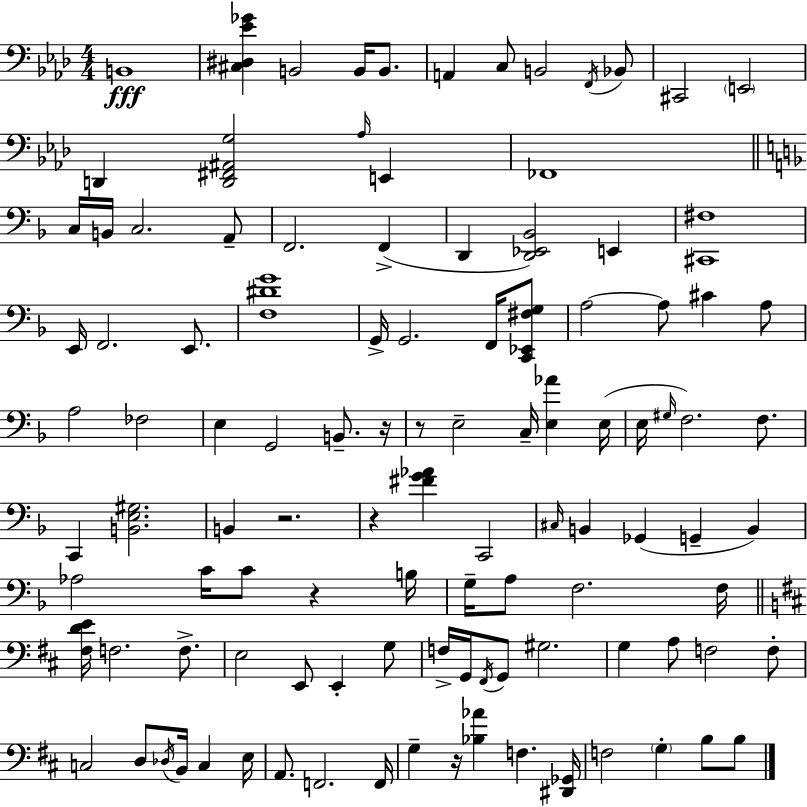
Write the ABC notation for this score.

X:1
T:
M:4/4
L:1/8
K:Fm clef=bass
!fff!=B,,8 | [^C,^D,E_G]2 =B,,4 =B,,/2 =B,,3/2 | =A,,2 C, =B,,4 {/F,,/2} _B,, | ^C,,4 =E,,4 |
=D,,2 [=D,,^F,,^A,,G,]4 {_A,/2} =E,,2 | _F,,8 ||
K:F clef=bass
C,/2 =B,,/2 C,6 !tenuto!A,, | F,,6 (!accent!F,,2 | D,,2 [D,,_E,,B,,]4) =E,,2 | [^C,,^F,]8 |
E,,/2 F,,6 E,,3/2 | [F,^DG]8 | !accent!G,,/2 G,,6 F,,/2 [C,,_E,,^F,G,] | A,4- A, ^C2 A, |
A,4 _F,4 | E,2 G,,4 !tenuto!=B,,3/2 z/2 | z !tenuto!E,4 !tenuto!C,/2 [E,_A]2 (E,/2 | E,/2 {^G,/2} F,6) F,3/2 |
C,,2 [=B,,E,^G,]6 | =B,,2 z6 | z2 [^FG_A]2 C,,4 | {^C,/2} =B,,2 (_G,,2 !tenuto!=G,,2 =B,,2) |
_A,4 C/2 C z2 =B,/2 | !tenuto!G,/2 A, F,6 F,/2 ||
K:D clef=bass
[F,DE]/2 =F,6 !accent!=F,3/2 | E,4 E,, .E,,2 G, | !accent!=F,/2 G,,/2 {/^F,,/2} G,, ^G,6 | G,2 A, =F,4 .=F, |
=C,4 D, {/_D,/2} B,,/2 =C,2 E,/2 | A,,3/2 =F,,6 =F,,/2 | !tenuto!G,2 z/2 [_B,_A]2 =F,3 [^D,,_G,,]/2 | =F,4 .G,2 B, B, |]